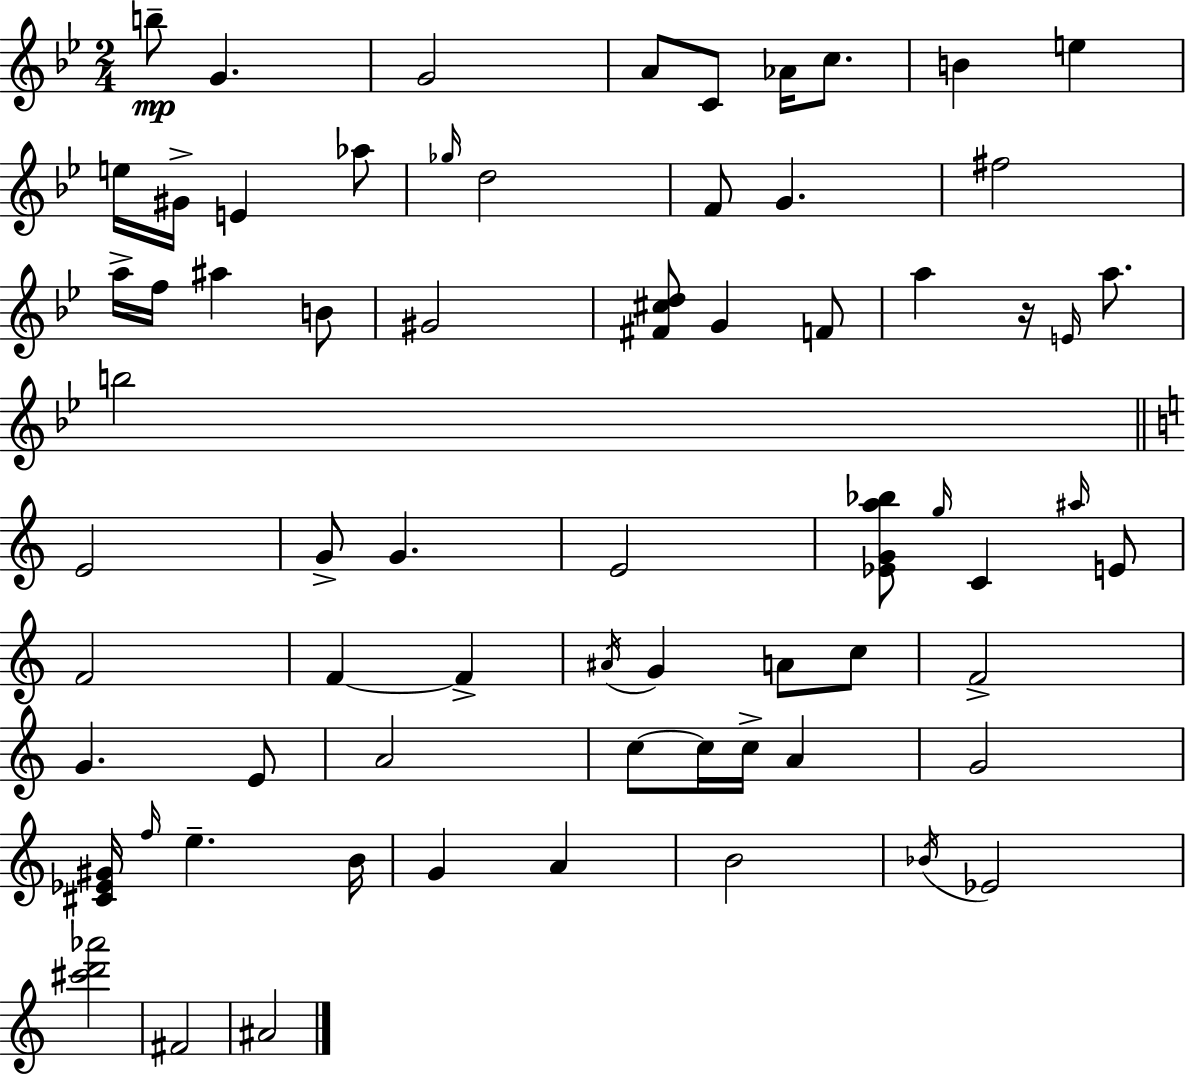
{
  \clef treble
  \numericTimeSignature
  \time 2/4
  \key g \minor
  b''8--\mp g'4. | g'2 | a'8 c'8 aes'16 c''8. | b'4 e''4 | \break e''16 gis'16-> e'4 aes''8 | \grace { ges''16 } d''2 | f'8 g'4. | fis''2 | \break a''16-> f''16 ais''4 b'8 | gis'2 | <fis' cis'' d''>8 g'4 f'8 | a''4 r16 \grace { e'16 } a''8. | \break b''2 | \bar "||" \break \key c \major e'2 | g'8-> g'4. | e'2 | <ees' g' a'' bes''>8 \grace { g''16 } c'4 \grace { ais''16 } e'8 | \break f'2 | f'4~ f'4-> | \acciaccatura { ais'16 } g'4 a'8 c''8 | f'2-> | \break g'4. e'8 | a'2 | c''8~ c''16 c''16-> a'4 | g'2 | \break <cis' ees' gis'>16 \grace { f''16 } e''4.-- b'16 | g'4 a'4 | b'2 | \acciaccatura { bes'16 } ees'2 | \break <cis''' d''' aes'''>2 | fis'2 | ais'2 | \bar "|."
}